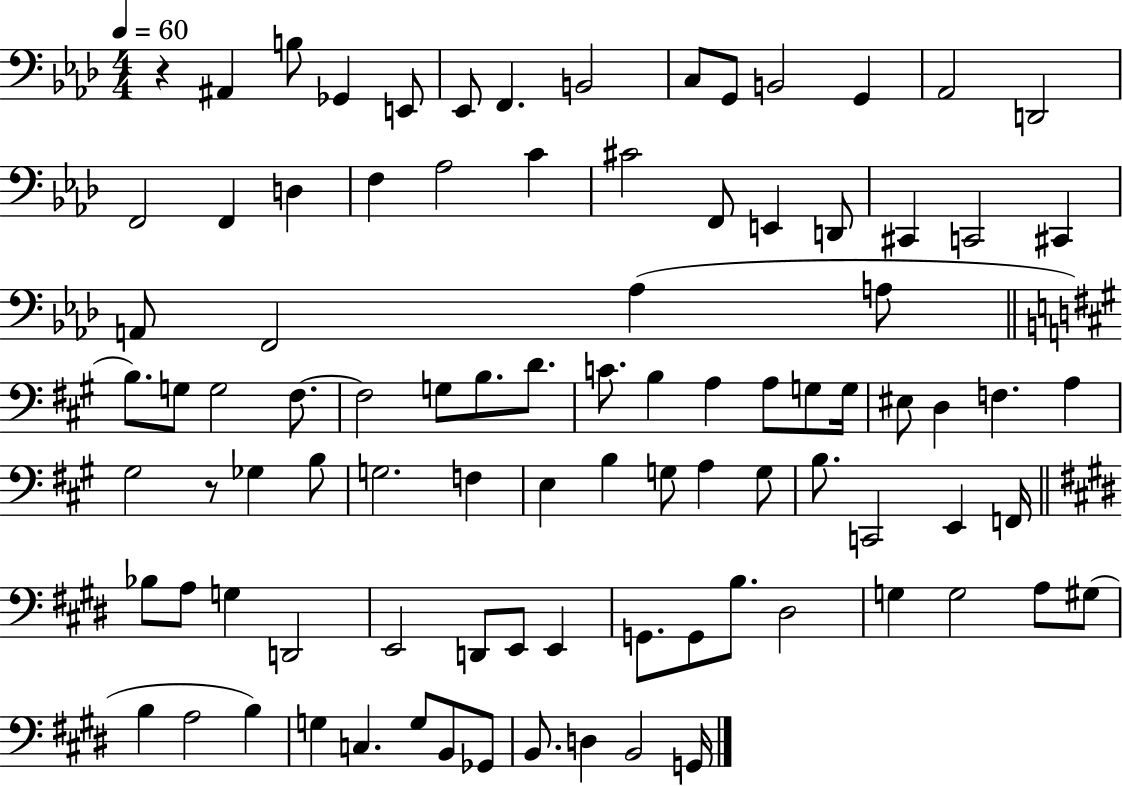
X:1
T:
M:4/4
L:1/8
Q:1/4=60
K:Ab clef=bass
z2 ^A,,2 =B, _G,,2 =E,, | E,, F,,3 =B,,4 | C, G,, =B,,4 G,,2 | A,,4 =D,,4 |
F,,4 F,,2 =D,2 | F,2 A,4 C2 | ^C4 F,, =E,,2 =D,, | ^C,,2 =C,,4 ^C,,2 |
=A,, F,,4 (_A,2 =A, ||
K:A clef=bass
B,3/2) =G, =G,4 F,3/2- | F,4 =G, B,3/2 D3/2 | =C3/2 B,2 A,2 A, =G, =G,/2 | ^E, D,2 =F,3 A,2 |
G,4 z _G,2 B, | =G,6 =F,2 | E,2 B,2 =G, A,2 =G, | B,3/2 =C,,4 E,,2 =F,,/2 ||
K:E clef=bass
_B, A, =G,2 =D,,4 | E,,4 =D,, E,, E,,2 | =G,,3/2 =G,, B,3/2 D,4 | =G,2 =G,4 A, (^G, |
B,2 A,4 B,2) | =G,2 =C,3 =G, B,, _G,, | B,,3/2 =D,2 B,,4 =G,,/2 |]